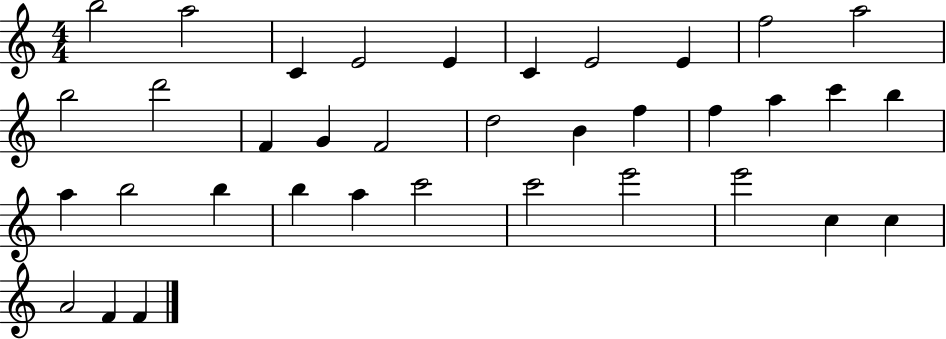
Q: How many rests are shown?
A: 0